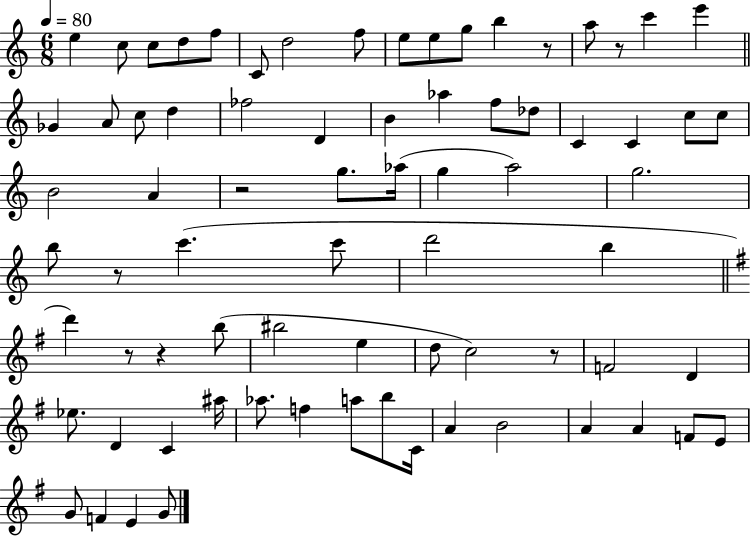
{
  \clef treble
  \numericTimeSignature
  \time 6/8
  \key c \major
  \tempo 4 = 80
  e''4 c''8 c''8 d''8 f''8 | c'8 d''2 f''8 | e''8 e''8 g''8 b''4 r8 | a''8 r8 c'''4 e'''4 | \break \bar "||" \break \key a \minor ges'4 a'8 c''8 d''4 | fes''2 d'4 | b'4 aes''4 f''8 des''8 | c'4 c'4 c''8 c''8 | \break b'2 a'4 | r2 g''8. aes''16( | g''4 a''2) | g''2. | \break b''8 r8 c'''4.( c'''8 | d'''2 b''4 | \bar "||" \break \key g \major d'''4) r8 r4 b''8( | bis''2 e''4 | d''8 c''2) r8 | f'2 d'4 | \break ees''8. d'4 c'4 ais''16 | aes''8. f''4 a''8 b''8 c'16 | a'4 b'2 | a'4 a'4 f'8 e'8 | \break g'8 f'4 e'4 g'8 | \bar "|."
}